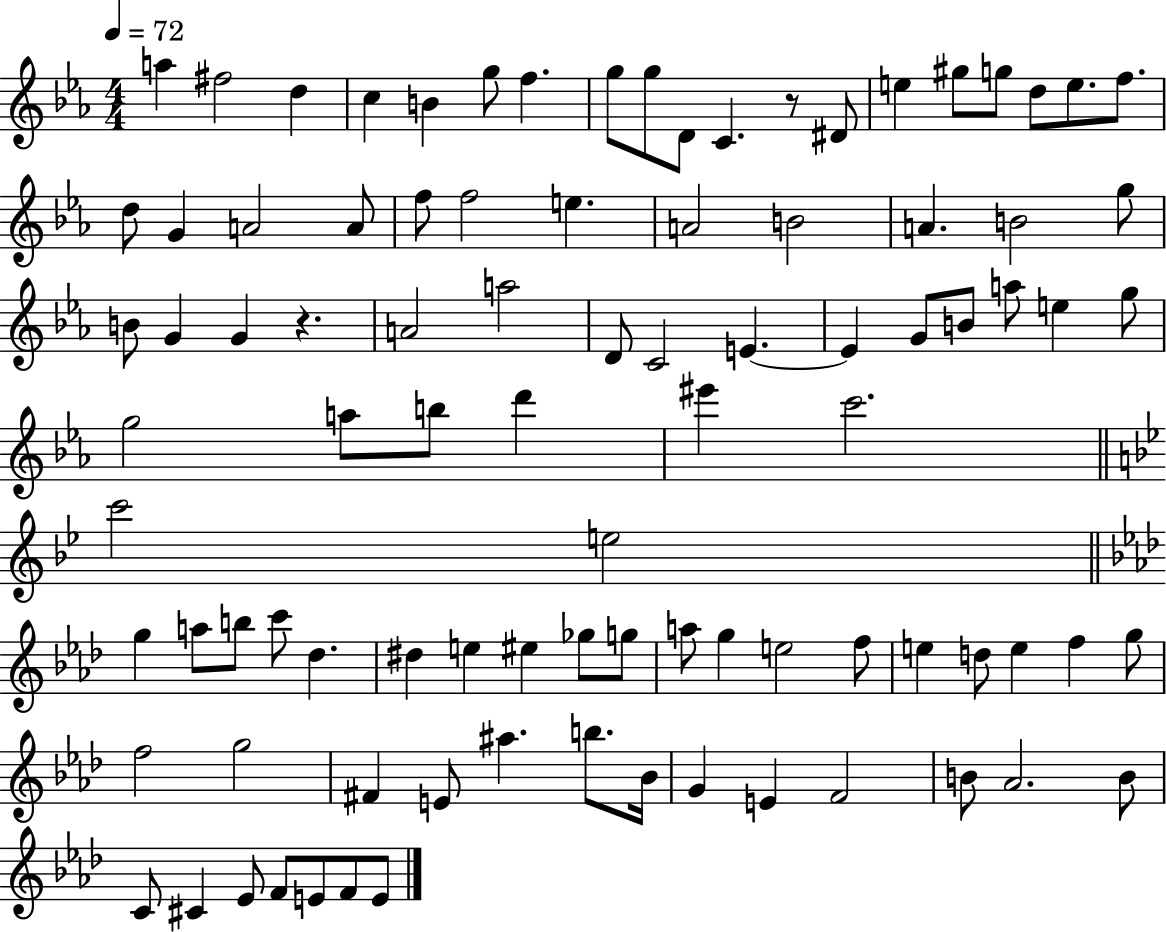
{
  \clef treble
  \numericTimeSignature
  \time 4/4
  \key ees \major
  \tempo 4 = 72
  a''4 fis''2 d''4 | c''4 b'4 g''8 f''4. | g''8 g''8 d'8 c'4. r8 dis'8 | e''4 gis''8 g''8 d''8 e''8. f''8. | \break d''8 g'4 a'2 a'8 | f''8 f''2 e''4. | a'2 b'2 | a'4. b'2 g''8 | \break b'8 g'4 g'4 r4. | a'2 a''2 | d'8 c'2 e'4.~ | e'4 g'8 b'8 a''8 e''4 g''8 | \break g''2 a''8 b''8 d'''4 | eis'''4 c'''2. | \bar "||" \break \key g \minor c'''2 e''2 | \bar "||" \break \key f \minor g''4 a''8 b''8 c'''8 des''4. | dis''4 e''4 eis''4 ges''8 g''8 | a''8 g''4 e''2 f''8 | e''4 d''8 e''4 f''4 g''8 | \break f''2 g''2 | fis'4 e'8 ais''4. b''8. bes'16 | g'4 e'4 f'2 | b'8 aes'2. b'8 | \break c'8 cis'4 ees'8 f'8 e'8 f'8 e'8 | \bar "|."
}